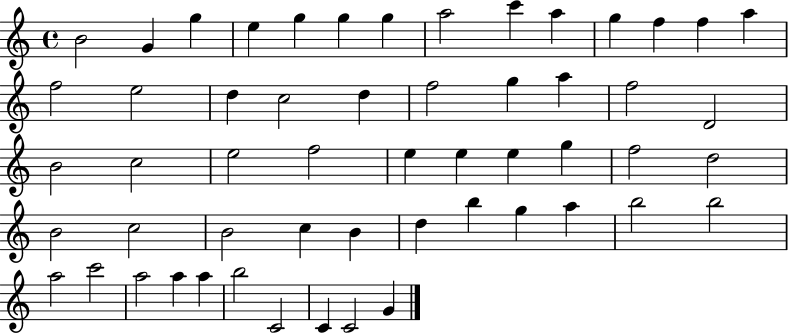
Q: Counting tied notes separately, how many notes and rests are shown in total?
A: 55